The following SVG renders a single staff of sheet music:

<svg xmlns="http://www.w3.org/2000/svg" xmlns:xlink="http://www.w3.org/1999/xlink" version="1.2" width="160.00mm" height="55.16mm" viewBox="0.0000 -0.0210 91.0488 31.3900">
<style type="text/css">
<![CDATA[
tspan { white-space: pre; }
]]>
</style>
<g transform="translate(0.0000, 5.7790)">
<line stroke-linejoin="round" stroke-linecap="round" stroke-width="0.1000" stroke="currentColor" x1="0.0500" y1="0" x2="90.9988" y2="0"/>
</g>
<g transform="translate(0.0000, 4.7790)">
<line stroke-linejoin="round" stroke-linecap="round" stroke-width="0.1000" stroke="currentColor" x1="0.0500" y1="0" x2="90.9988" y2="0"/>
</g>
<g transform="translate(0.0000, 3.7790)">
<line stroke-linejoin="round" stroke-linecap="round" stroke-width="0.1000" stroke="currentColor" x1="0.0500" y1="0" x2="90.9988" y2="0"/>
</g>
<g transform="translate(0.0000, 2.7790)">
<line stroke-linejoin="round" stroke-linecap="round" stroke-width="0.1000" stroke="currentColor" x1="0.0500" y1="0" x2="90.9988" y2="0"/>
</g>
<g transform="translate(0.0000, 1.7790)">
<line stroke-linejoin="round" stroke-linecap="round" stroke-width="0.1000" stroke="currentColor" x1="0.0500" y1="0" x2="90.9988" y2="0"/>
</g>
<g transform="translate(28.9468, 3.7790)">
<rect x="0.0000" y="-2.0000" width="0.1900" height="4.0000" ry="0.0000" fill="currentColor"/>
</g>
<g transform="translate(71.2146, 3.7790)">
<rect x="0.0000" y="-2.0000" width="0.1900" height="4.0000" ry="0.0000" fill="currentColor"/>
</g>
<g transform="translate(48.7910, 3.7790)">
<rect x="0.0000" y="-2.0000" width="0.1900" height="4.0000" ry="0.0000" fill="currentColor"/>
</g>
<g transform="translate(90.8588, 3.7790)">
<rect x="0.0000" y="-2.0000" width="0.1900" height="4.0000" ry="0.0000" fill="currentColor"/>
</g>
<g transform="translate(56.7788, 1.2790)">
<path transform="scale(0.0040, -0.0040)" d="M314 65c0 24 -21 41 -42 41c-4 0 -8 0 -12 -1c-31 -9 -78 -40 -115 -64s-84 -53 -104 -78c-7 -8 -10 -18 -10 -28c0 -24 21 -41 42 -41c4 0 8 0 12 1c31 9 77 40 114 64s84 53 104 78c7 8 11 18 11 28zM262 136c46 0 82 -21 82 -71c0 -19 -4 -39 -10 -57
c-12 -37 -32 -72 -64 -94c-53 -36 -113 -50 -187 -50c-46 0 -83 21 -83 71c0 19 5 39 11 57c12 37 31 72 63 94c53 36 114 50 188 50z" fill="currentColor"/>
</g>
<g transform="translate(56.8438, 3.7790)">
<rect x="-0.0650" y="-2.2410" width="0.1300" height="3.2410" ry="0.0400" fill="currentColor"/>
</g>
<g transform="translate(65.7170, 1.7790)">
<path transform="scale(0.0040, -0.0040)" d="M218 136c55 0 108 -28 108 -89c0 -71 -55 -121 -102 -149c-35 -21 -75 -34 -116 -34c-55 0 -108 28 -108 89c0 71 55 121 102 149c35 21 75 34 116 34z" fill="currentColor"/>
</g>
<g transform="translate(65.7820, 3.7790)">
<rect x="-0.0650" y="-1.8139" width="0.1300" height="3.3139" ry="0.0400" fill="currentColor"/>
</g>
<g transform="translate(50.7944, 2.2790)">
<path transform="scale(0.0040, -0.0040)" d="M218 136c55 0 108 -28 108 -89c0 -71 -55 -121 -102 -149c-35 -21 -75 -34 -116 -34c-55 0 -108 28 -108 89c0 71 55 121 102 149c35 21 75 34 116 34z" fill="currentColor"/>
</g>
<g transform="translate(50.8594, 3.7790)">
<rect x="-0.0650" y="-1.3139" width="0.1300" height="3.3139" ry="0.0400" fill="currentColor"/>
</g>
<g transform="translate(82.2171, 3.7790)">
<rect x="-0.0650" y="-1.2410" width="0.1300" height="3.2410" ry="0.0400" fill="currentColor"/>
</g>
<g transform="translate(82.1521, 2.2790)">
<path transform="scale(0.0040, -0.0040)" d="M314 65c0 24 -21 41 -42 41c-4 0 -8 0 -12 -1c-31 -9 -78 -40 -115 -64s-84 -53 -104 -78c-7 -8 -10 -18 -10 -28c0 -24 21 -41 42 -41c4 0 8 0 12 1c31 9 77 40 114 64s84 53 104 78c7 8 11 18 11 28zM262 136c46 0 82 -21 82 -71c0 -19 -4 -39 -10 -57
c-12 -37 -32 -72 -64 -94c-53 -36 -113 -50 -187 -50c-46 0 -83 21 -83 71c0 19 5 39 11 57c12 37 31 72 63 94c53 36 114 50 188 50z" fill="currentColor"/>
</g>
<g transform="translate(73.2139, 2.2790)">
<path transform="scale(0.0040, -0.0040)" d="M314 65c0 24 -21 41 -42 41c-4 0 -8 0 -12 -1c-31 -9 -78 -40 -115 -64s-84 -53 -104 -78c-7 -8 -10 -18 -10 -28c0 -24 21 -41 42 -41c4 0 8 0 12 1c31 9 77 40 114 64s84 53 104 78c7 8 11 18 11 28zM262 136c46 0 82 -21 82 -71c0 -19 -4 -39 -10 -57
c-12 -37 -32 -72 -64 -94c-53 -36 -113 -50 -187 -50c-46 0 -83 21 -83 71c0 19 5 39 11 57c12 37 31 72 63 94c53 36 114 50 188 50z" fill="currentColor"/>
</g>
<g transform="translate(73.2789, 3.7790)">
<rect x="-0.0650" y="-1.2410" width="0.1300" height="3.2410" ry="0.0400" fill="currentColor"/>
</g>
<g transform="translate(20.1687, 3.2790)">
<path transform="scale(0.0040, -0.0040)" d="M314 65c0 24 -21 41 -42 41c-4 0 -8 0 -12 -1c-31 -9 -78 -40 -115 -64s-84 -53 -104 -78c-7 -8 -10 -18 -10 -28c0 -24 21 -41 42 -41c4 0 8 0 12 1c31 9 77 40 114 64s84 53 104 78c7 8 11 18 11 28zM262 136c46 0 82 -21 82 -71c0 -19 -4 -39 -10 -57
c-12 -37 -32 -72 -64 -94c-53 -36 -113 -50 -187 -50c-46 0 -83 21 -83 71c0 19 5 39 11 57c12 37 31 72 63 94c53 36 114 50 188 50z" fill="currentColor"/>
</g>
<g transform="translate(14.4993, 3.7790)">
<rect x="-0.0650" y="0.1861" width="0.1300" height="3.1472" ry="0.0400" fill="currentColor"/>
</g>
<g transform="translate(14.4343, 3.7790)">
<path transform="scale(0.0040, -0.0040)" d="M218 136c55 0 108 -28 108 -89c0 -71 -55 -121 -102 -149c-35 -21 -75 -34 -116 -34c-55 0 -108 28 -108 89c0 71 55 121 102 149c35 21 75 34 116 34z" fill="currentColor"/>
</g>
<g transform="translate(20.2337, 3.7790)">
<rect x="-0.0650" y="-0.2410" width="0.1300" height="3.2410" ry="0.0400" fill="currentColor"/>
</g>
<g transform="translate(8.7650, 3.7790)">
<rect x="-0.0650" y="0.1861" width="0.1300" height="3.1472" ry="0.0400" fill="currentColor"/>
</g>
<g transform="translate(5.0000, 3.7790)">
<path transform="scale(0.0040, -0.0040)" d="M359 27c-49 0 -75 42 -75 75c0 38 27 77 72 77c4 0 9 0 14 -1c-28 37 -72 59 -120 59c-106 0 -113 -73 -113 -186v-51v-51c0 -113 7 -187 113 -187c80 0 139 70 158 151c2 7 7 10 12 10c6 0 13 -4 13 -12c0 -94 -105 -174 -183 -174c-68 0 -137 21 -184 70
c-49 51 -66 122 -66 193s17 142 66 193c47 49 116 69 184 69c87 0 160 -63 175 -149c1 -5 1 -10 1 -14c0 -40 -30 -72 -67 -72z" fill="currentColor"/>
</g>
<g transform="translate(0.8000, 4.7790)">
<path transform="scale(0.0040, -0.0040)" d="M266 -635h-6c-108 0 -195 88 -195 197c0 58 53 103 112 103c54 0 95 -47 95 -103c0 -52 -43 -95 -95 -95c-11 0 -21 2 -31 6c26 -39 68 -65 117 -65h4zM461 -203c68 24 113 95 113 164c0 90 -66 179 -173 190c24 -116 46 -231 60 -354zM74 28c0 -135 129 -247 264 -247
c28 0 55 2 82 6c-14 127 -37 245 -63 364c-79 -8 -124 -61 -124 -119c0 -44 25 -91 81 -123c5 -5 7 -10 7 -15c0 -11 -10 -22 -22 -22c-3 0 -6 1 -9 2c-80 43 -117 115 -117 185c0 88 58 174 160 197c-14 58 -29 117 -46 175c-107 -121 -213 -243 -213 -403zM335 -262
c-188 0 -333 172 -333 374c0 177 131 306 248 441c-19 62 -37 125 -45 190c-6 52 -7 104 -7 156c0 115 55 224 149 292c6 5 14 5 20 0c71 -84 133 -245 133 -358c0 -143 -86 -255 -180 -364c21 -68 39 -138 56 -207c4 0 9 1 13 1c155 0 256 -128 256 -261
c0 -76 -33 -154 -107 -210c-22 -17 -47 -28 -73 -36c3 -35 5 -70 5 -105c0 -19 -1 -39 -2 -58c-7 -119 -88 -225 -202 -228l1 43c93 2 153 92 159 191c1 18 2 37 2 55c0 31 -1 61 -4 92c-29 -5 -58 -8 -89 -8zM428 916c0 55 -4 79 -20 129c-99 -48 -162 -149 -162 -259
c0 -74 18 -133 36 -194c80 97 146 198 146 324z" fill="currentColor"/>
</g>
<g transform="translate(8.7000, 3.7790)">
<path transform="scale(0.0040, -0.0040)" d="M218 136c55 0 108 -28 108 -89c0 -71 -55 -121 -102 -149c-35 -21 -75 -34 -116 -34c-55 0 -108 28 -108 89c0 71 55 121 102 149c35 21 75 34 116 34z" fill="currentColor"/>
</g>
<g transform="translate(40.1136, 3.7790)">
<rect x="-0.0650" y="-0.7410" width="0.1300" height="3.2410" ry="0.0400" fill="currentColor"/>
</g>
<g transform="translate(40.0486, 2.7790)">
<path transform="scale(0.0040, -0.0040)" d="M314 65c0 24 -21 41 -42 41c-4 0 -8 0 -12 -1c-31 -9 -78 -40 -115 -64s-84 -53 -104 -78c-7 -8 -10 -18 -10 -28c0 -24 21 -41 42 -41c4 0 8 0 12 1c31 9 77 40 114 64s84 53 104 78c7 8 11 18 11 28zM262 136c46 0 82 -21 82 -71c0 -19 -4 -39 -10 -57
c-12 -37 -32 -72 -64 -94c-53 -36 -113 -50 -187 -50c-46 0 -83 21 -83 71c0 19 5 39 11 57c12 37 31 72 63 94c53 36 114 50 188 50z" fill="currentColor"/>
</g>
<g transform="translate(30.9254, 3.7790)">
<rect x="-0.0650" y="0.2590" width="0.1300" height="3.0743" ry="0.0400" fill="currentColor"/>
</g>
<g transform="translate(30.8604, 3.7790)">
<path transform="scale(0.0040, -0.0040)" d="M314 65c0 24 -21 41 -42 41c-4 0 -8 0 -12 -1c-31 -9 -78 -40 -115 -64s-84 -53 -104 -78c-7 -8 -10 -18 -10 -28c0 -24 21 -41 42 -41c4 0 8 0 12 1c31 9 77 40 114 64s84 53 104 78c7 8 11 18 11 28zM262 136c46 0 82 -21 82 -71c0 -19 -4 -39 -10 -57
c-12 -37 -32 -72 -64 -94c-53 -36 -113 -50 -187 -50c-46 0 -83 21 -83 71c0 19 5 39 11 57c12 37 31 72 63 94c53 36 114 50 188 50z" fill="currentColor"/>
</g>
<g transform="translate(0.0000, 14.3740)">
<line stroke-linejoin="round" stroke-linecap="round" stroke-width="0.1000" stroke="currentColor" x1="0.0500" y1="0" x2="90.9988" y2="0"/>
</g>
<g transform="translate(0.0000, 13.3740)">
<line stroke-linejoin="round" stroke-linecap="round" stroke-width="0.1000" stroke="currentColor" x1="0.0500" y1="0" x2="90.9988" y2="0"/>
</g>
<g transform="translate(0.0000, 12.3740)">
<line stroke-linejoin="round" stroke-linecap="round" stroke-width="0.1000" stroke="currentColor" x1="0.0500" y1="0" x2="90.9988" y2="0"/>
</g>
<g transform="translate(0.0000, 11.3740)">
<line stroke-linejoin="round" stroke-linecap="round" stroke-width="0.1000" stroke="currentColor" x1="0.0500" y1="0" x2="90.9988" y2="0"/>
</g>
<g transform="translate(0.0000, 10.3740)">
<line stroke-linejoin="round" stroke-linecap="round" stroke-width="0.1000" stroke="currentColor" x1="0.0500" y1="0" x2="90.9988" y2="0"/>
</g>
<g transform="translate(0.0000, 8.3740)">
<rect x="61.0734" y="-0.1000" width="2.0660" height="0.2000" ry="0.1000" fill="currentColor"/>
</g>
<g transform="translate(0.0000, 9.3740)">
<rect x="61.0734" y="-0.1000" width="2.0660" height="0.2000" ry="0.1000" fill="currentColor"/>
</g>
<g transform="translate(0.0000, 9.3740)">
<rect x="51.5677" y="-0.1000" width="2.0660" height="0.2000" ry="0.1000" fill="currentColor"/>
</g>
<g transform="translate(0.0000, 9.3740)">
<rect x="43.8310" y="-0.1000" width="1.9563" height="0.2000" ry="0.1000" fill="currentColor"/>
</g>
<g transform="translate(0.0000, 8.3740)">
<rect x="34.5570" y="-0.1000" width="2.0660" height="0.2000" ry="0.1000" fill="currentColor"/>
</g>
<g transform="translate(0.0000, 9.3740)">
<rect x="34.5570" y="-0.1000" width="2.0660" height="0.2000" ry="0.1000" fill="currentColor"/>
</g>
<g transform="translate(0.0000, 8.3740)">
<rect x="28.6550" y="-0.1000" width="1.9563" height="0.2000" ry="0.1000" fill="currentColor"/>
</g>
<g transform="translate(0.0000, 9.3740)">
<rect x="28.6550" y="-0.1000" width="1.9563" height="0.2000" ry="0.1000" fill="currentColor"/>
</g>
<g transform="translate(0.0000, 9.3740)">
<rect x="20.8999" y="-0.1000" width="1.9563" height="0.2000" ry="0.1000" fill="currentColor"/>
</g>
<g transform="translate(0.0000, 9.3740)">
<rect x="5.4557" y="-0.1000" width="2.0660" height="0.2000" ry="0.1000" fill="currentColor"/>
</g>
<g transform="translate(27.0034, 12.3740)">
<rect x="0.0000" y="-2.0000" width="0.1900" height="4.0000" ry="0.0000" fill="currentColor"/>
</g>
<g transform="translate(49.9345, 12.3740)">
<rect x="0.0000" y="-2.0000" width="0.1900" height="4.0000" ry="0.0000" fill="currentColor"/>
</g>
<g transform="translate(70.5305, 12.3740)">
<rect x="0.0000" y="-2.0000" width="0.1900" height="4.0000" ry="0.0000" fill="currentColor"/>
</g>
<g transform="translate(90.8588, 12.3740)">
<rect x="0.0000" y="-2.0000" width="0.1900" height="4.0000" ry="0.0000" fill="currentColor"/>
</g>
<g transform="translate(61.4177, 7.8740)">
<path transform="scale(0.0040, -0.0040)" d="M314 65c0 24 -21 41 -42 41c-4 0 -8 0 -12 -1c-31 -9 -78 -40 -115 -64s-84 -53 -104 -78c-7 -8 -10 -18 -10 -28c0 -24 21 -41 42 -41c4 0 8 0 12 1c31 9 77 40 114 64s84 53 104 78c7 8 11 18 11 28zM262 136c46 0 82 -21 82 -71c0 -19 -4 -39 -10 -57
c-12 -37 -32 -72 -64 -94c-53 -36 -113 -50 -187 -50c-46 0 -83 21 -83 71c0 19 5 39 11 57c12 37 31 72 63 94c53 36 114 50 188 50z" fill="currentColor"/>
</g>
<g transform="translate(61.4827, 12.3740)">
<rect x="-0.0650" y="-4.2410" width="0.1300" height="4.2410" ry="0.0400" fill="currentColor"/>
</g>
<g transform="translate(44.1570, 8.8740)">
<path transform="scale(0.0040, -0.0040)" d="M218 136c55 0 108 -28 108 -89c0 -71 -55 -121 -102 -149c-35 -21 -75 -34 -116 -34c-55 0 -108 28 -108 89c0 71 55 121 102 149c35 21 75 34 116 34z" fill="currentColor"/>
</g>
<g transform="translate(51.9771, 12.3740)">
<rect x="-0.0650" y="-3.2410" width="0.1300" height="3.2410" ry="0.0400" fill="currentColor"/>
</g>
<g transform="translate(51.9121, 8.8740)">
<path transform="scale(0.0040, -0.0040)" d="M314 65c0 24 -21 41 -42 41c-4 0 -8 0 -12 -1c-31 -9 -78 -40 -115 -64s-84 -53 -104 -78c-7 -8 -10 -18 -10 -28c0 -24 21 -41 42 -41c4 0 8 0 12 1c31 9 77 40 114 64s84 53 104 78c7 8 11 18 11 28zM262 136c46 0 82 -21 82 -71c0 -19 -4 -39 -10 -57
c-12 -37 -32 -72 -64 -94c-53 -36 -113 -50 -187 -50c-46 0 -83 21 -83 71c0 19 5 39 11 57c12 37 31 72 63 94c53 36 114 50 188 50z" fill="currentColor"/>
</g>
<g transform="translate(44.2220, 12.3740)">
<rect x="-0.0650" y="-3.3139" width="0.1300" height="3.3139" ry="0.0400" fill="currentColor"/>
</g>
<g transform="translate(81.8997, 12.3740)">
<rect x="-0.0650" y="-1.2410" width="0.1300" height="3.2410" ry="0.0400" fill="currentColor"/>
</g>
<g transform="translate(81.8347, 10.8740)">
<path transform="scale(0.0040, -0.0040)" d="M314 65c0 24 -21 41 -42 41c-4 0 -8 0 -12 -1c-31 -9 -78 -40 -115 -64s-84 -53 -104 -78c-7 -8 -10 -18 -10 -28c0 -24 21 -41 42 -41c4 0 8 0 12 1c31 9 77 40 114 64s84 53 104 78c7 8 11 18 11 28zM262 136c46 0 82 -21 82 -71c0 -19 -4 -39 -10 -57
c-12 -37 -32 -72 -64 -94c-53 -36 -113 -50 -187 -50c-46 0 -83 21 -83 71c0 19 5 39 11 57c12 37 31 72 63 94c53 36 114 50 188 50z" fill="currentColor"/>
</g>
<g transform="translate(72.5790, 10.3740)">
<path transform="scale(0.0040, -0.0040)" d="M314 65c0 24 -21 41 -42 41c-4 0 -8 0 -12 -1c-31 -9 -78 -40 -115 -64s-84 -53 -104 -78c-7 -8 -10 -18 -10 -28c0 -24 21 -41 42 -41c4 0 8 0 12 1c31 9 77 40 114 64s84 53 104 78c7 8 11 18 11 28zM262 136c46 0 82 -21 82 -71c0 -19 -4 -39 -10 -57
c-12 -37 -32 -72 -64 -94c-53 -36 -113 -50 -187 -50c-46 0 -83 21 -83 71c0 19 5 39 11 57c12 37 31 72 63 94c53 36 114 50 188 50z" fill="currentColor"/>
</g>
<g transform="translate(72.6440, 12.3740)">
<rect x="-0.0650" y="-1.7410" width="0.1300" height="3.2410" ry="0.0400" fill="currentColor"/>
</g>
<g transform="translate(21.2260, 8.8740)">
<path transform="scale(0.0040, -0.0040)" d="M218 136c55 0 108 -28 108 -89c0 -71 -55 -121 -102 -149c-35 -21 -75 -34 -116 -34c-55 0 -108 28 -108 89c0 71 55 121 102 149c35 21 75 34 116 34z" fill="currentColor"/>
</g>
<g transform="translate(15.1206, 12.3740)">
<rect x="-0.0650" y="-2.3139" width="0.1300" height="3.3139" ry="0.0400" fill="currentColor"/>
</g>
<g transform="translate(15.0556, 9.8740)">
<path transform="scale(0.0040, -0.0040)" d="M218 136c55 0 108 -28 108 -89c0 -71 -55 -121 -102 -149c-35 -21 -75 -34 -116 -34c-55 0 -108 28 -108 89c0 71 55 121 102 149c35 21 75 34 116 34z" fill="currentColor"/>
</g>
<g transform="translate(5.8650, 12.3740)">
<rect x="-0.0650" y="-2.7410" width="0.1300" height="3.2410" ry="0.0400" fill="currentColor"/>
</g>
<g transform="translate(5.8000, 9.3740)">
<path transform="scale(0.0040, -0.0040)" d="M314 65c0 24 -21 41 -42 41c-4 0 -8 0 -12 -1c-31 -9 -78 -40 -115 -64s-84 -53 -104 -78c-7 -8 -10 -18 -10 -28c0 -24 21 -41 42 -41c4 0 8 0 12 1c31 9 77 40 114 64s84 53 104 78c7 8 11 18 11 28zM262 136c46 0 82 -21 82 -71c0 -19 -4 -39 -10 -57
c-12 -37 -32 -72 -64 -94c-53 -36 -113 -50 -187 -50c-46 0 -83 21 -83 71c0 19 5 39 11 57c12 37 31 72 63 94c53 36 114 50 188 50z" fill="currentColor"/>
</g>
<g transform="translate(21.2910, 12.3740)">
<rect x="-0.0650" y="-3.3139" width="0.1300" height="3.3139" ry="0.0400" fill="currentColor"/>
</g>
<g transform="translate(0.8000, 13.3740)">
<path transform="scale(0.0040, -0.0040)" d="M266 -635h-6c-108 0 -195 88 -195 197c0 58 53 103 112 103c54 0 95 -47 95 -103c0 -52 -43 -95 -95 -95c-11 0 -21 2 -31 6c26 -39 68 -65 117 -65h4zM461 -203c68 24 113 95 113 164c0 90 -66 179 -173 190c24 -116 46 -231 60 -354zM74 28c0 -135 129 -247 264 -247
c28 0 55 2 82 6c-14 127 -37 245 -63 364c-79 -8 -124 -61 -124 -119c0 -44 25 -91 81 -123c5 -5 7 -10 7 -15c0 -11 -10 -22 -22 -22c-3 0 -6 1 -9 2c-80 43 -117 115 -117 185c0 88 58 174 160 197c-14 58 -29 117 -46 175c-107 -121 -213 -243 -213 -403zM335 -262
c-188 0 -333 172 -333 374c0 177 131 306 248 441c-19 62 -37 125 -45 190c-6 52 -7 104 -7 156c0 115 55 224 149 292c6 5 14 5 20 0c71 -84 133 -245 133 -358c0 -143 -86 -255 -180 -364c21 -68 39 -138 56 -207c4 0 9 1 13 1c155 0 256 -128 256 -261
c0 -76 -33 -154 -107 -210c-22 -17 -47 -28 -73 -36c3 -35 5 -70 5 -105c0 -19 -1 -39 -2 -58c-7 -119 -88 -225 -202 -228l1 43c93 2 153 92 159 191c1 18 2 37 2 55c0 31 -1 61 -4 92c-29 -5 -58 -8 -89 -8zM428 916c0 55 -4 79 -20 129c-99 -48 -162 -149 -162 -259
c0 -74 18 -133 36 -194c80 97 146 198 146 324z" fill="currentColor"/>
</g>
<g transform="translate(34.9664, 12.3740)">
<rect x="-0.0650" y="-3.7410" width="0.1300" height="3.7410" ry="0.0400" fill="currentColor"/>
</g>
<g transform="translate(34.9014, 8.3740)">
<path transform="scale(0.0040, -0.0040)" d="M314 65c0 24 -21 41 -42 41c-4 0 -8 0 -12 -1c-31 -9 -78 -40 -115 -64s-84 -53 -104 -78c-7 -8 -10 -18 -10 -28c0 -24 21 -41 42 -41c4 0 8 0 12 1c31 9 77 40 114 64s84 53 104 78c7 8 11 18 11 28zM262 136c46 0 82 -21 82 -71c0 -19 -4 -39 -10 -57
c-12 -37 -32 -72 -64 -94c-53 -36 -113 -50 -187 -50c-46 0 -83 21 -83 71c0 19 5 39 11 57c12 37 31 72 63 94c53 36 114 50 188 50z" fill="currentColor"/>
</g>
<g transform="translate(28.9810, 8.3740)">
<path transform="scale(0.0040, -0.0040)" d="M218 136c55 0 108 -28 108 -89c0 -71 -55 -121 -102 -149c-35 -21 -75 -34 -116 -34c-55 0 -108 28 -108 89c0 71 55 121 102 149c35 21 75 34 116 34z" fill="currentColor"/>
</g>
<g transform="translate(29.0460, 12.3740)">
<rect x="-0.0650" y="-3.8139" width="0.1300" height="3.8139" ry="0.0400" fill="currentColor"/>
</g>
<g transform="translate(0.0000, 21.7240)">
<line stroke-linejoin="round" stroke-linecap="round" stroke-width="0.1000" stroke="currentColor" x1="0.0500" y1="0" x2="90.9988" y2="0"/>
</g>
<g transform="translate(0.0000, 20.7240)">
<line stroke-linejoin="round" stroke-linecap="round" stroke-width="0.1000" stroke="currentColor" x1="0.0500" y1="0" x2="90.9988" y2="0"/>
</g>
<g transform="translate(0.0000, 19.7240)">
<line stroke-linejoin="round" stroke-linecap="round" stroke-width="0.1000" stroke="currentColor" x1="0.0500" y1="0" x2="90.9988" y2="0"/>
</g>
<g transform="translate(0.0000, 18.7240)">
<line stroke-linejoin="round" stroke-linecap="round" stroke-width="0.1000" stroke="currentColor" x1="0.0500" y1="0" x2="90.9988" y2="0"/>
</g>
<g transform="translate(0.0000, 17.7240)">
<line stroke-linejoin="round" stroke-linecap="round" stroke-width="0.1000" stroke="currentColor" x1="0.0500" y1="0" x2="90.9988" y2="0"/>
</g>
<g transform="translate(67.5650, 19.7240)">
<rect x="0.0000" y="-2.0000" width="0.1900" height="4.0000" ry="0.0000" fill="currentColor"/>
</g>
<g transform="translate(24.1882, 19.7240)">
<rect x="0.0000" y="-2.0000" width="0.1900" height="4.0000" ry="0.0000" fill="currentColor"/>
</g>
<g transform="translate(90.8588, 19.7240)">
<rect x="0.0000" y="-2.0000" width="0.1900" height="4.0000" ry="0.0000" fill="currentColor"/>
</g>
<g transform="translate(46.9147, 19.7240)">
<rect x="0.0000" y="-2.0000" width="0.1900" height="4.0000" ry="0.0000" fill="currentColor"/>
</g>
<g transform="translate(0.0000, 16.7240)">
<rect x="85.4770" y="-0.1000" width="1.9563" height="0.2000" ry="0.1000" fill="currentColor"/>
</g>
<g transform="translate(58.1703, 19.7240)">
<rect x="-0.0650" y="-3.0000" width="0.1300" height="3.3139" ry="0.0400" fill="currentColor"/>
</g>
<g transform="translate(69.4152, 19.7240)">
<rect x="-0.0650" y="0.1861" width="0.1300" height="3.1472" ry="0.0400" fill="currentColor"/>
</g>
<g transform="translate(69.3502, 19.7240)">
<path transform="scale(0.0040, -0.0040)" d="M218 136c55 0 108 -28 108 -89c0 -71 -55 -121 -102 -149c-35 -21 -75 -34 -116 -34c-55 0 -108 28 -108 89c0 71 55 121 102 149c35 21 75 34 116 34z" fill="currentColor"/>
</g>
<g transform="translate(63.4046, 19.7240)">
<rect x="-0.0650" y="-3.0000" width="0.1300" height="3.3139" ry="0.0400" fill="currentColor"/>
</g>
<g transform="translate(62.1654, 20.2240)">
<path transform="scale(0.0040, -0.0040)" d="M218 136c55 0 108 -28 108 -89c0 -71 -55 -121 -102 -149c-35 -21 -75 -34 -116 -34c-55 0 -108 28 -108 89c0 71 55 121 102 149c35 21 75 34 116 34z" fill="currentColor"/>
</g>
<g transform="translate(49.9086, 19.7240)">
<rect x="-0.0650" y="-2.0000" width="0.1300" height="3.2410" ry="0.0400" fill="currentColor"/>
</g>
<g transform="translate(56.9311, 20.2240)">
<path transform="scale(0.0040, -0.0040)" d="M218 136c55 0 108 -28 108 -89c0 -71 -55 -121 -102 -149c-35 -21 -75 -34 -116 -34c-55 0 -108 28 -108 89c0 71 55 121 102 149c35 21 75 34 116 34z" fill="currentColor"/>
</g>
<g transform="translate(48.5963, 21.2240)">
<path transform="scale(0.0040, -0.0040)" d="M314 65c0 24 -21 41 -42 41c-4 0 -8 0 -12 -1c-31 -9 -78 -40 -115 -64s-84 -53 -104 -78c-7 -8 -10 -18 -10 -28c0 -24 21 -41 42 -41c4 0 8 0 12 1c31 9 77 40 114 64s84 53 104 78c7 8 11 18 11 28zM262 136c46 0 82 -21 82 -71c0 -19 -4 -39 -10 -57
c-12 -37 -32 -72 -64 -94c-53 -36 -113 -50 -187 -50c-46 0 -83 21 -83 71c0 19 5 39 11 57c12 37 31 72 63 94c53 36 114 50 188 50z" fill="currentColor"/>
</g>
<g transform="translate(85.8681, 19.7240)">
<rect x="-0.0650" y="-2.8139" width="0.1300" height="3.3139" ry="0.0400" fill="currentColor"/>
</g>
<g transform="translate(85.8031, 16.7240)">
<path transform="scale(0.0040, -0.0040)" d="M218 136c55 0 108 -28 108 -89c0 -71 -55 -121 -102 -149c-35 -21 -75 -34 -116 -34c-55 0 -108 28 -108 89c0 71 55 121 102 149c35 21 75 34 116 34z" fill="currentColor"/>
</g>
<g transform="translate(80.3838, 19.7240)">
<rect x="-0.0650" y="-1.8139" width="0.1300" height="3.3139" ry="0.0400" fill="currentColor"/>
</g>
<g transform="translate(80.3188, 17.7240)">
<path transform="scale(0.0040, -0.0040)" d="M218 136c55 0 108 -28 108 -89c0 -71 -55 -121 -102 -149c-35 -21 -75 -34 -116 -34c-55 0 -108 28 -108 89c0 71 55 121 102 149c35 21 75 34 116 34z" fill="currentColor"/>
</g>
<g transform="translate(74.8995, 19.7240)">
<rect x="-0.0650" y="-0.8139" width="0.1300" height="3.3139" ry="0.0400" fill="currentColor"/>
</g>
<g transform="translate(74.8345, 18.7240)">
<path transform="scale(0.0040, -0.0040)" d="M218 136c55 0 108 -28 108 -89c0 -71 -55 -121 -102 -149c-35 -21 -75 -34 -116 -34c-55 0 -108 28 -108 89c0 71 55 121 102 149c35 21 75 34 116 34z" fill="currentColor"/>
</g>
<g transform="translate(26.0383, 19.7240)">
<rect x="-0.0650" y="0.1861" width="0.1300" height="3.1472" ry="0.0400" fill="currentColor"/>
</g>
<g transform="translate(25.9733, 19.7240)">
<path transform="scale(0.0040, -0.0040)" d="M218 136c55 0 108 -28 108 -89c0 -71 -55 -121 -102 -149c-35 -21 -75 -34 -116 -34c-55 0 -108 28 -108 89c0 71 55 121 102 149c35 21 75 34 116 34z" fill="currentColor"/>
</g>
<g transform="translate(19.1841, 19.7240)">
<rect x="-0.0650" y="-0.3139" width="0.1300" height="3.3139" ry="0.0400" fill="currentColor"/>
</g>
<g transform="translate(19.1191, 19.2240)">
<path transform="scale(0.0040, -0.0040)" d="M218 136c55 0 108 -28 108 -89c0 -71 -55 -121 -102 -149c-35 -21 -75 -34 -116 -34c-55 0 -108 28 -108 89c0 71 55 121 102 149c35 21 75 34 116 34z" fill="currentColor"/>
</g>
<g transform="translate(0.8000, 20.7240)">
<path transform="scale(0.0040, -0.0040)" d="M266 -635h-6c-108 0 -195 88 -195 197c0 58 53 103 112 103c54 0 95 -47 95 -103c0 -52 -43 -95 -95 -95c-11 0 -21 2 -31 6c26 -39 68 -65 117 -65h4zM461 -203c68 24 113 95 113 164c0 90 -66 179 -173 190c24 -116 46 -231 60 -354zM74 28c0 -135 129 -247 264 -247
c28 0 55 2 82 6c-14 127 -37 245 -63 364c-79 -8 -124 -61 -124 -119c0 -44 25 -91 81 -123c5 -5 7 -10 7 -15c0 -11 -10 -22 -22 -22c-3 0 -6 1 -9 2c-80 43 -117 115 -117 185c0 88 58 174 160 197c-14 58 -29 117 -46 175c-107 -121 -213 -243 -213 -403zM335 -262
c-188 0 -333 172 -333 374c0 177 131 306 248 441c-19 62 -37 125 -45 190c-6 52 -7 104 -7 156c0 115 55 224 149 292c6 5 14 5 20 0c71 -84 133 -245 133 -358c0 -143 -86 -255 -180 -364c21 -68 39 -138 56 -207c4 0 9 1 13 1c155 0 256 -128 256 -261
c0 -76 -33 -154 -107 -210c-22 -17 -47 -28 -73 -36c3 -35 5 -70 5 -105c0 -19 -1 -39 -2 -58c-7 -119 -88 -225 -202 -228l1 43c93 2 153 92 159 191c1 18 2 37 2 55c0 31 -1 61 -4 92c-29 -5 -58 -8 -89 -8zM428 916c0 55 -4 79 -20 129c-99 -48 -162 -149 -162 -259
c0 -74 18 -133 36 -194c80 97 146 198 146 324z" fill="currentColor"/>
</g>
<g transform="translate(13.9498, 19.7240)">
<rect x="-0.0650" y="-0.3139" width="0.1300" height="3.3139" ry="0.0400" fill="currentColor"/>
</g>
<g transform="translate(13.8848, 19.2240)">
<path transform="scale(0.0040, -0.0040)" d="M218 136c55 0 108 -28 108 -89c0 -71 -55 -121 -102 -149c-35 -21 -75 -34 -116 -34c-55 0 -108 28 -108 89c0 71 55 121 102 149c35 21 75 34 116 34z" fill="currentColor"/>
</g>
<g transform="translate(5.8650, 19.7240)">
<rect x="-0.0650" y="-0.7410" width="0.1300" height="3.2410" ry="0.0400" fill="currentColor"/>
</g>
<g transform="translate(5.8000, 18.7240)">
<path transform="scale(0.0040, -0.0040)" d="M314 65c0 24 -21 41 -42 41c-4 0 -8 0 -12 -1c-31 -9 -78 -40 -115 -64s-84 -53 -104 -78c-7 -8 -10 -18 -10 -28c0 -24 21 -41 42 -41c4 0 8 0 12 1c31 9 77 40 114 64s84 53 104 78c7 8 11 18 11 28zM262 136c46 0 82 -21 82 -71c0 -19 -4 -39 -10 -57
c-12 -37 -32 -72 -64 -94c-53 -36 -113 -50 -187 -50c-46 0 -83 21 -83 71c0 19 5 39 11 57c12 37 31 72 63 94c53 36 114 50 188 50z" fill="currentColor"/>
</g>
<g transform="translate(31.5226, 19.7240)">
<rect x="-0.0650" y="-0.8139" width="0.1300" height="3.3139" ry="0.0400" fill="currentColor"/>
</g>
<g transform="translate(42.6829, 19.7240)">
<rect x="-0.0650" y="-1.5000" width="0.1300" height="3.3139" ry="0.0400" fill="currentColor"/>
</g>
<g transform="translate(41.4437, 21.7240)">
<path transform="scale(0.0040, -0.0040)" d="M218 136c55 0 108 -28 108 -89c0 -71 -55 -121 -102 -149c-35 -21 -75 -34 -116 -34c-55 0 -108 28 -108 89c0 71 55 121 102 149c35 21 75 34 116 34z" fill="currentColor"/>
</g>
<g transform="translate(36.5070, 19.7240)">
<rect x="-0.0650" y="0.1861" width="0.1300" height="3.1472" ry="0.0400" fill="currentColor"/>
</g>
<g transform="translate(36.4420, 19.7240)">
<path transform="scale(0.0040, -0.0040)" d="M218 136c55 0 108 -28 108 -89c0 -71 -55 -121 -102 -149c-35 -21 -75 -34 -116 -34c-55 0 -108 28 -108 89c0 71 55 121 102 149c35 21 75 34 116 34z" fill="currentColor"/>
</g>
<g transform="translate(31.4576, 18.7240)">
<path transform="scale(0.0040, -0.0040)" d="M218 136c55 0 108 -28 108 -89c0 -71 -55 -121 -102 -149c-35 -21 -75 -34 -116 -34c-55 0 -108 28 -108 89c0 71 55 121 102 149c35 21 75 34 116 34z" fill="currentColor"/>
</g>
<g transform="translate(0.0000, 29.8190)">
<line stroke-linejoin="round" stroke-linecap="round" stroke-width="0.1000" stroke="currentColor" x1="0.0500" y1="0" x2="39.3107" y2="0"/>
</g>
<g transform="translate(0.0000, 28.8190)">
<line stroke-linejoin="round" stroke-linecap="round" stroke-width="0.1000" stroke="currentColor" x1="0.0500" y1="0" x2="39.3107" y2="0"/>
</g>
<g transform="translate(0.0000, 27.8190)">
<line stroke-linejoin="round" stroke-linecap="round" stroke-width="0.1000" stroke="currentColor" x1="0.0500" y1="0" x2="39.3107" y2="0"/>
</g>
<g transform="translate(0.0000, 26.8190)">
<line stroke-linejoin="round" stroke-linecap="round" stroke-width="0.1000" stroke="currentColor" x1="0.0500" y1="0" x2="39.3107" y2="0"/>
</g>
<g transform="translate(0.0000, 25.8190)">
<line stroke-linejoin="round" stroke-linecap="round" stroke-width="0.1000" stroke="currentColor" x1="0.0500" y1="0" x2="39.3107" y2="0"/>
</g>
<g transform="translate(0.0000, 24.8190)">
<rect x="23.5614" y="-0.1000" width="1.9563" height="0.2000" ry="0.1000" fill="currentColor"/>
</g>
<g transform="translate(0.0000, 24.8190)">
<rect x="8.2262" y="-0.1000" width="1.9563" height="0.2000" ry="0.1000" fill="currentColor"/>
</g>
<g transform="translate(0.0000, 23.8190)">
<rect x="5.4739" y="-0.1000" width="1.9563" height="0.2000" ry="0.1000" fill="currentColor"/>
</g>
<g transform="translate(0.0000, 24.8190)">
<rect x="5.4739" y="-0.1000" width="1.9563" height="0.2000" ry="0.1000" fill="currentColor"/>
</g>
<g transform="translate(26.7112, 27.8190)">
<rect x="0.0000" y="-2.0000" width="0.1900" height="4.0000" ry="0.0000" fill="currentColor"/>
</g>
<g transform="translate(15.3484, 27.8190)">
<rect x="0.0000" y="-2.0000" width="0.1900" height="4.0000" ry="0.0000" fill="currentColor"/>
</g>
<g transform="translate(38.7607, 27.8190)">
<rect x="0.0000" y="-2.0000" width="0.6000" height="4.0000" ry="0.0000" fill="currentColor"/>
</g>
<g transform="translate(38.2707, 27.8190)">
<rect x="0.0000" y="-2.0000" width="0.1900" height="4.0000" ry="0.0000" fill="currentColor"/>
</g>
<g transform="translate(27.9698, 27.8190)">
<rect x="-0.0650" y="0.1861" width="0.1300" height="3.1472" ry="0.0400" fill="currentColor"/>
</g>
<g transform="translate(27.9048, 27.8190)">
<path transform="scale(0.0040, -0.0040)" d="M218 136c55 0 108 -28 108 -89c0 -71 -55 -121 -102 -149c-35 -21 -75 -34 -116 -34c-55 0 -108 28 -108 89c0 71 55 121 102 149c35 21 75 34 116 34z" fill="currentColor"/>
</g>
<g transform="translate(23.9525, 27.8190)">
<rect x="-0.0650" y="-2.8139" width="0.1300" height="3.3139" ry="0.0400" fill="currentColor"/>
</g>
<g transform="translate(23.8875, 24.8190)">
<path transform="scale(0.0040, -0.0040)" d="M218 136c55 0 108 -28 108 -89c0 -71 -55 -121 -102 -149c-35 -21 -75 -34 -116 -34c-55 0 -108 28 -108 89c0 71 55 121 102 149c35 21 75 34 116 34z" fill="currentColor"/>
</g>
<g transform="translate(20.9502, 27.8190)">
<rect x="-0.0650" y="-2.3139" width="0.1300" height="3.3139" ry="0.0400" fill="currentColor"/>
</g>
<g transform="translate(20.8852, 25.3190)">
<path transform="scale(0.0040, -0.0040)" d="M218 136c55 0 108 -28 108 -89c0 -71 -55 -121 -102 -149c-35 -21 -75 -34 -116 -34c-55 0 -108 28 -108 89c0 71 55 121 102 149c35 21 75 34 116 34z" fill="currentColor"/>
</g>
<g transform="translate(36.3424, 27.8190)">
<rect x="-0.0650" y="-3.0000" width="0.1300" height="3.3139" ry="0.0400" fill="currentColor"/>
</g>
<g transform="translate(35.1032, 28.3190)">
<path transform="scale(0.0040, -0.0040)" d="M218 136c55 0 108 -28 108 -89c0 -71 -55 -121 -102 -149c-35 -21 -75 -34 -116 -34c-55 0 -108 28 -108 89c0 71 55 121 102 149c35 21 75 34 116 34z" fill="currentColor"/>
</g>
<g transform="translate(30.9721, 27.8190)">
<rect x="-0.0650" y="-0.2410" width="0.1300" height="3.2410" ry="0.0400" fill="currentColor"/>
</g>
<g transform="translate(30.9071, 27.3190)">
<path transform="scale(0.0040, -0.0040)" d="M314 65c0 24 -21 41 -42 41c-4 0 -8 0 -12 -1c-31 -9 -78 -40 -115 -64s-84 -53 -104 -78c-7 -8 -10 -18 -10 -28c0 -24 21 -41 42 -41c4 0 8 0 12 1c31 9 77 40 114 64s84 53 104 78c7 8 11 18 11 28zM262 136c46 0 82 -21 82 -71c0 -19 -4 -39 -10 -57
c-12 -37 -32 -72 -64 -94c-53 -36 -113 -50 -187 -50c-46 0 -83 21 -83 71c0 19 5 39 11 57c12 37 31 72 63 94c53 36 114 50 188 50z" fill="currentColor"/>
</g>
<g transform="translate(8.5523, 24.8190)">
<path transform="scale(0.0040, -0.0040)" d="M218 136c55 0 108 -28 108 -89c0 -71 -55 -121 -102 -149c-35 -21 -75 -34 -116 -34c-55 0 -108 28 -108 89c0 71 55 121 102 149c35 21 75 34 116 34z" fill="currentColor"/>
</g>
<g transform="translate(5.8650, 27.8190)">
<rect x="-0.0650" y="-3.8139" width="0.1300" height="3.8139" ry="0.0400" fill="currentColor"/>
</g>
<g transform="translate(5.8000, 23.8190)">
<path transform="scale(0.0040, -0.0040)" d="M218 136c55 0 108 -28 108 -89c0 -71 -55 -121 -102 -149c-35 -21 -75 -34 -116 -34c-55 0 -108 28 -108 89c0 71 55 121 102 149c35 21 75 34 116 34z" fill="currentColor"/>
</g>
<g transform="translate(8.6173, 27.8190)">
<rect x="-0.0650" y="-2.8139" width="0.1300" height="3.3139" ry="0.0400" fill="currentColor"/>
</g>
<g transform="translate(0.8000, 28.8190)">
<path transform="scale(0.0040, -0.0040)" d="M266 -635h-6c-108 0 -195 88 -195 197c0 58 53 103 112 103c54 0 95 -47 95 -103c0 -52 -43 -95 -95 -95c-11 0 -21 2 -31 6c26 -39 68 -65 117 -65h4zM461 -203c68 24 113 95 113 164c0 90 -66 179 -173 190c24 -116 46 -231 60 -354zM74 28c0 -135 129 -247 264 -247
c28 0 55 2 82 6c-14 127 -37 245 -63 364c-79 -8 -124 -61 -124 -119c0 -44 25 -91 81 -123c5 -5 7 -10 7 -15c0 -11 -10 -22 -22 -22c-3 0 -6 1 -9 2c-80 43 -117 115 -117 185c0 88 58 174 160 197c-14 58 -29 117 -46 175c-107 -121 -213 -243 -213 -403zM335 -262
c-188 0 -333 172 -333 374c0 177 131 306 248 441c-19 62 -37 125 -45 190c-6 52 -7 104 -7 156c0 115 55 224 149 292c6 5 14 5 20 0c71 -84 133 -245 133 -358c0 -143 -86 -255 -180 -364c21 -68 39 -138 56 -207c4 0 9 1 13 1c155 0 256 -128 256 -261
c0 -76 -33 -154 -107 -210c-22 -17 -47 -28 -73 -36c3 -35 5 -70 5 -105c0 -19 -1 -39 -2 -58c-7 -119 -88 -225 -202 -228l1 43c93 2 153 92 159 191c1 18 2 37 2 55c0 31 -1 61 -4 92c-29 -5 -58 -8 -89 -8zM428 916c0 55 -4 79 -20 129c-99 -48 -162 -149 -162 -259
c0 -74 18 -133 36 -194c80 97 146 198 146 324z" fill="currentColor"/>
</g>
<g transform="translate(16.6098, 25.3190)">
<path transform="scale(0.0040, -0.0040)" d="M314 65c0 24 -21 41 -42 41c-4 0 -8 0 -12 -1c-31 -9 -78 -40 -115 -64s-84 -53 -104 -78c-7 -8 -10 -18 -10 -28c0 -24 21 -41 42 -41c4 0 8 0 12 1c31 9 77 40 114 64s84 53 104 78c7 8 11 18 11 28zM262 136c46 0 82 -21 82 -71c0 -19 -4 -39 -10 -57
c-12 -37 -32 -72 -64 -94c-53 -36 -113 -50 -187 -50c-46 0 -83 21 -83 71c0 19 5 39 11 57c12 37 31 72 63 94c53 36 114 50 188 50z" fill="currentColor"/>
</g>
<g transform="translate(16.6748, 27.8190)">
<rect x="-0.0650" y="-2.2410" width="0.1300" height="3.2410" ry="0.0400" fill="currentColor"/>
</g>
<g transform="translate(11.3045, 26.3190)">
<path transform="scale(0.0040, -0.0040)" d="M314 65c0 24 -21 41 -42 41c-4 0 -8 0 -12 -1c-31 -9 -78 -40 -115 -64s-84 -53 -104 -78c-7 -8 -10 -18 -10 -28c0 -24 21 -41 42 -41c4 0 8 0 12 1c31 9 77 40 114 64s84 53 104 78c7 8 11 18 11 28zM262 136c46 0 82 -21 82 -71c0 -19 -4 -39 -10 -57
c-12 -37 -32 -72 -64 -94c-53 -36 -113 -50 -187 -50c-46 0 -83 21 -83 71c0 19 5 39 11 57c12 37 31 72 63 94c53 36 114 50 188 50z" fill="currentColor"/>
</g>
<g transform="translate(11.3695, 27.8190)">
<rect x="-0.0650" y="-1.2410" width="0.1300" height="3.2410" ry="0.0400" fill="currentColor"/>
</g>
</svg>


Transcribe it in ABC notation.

X:1
T:
M:C
L:1/8
K:C
B2 B2 c4 | B4 d4 | e2 g4 f2 | e4 e4 |
a4 g2 b2 | c'2 c'4 b2 | b4 d'4 | f4 e4 |
d4 c2 c2 | B2 d2 B2 E2 | F4 A2 A2 | B2 d2 f2 a2 |
c'2 a2 e4 | g4 g2 a2 | B2 c4 A2 |]